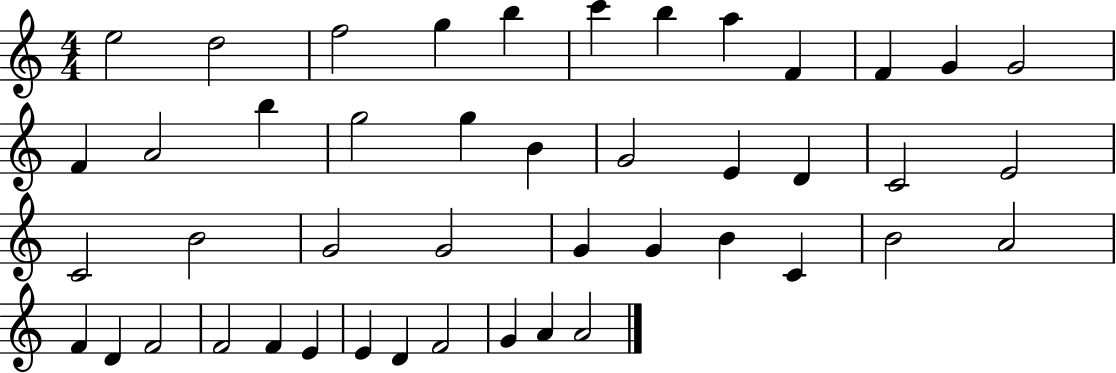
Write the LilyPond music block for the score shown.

{
  \clef treble
  \numericTimeSignature
  \time 4/4
  \key c \major
  e''2 d''2 | f''2 g''4 b''4 | c'''4 b''4 a''4 f'4 | f'4 g'4 g'2 | \break f'4 a'2 b''4 | g''2 g''4 b'4 | g'2 e'4 d'4 | c'2 e'2 | \break c'2 b'2 | g'2 g'2 | g'4 g'4 b'4 c'4 | b'2 a'2 | \break f'4 d'4 f'2 | f'2 f'4 e'4 | e'4 d'4 f'2 | g'4 a'4 a'2 | \break \bar "|."
}